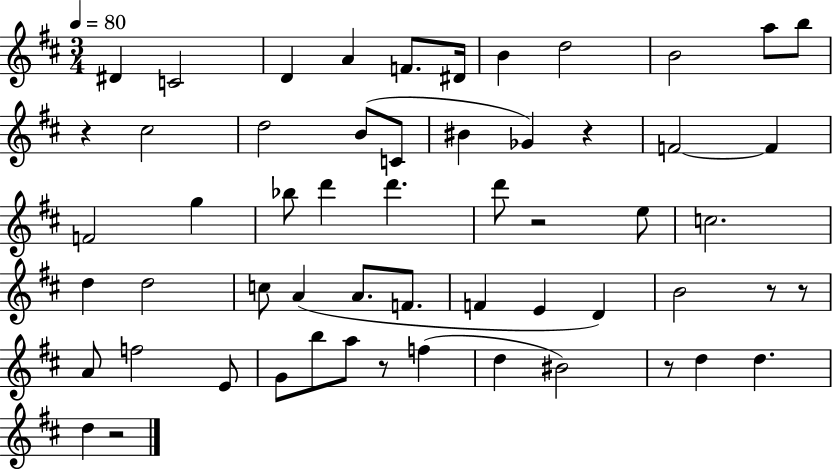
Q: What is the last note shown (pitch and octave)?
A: D5